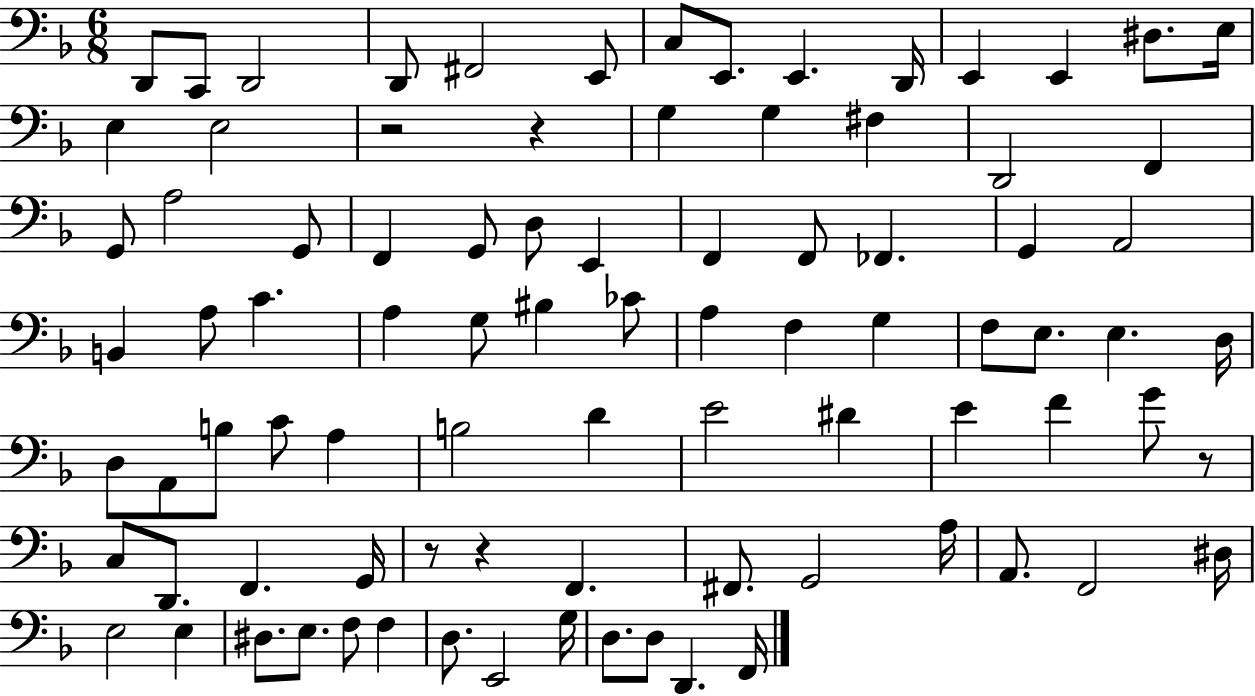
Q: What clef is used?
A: bass